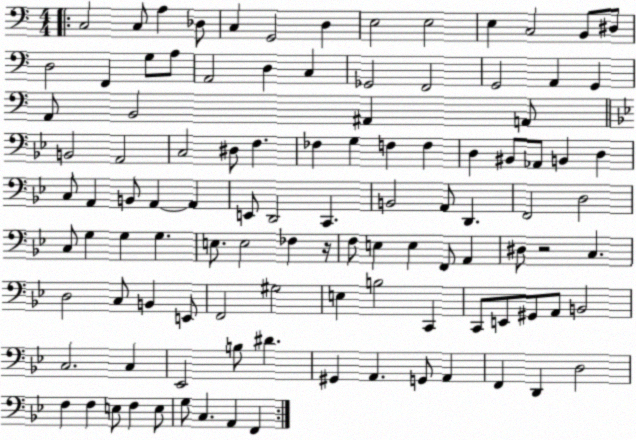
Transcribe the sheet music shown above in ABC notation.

X:1
T:
M:4/4
L:1/8
K:C clef=bass
|: C,4 C, A,2 _D, | C,2 G,,4 D,2 | E,4 E,4 | E,2 C,4 B,, ^D, |
D,4 F,,2 G, A, | A,,4 D,2 C,2 | _G,,4 F,,4 | G,,4 A,,2 G,,2 |
A,, B,,4 ^A,,2 =A,, ||
K:Bb clef=bass
=B,,4 A,,4 | C,4 ^D, F,3 | _F,2 G,2 =F,2 =F,2 | D,2 ^B,, _A,, =B,,2 D,2 |
C, A,,2 =B,, A,,2- A,,2 | =E,, D,,4 C,,3 | =B,,4 A,, D,,3 | F,,4 D,4 |
C, G,2 G,2 G,3 | =E,3/2 =E,4 _F,2 z/2 | F, =E,2 =E,2 F,, A,,2 | ^D, z4 C,3 |
D,4 C, =B,,2 =E,, | F,,4 ^G,4 | =E,2 =B,4 C,,2 | C,, =E,, ^G,, A,, =B,,4 |
C,6 C,2 | E,,4 =B, ^D3 | ^G,,2 A,,3 =G,, A,,2 | F,,2 D,,2 D,4 |
F,2 F,2 =E, F,2 =E, | G, C,3 A,,2 F,,2 :|